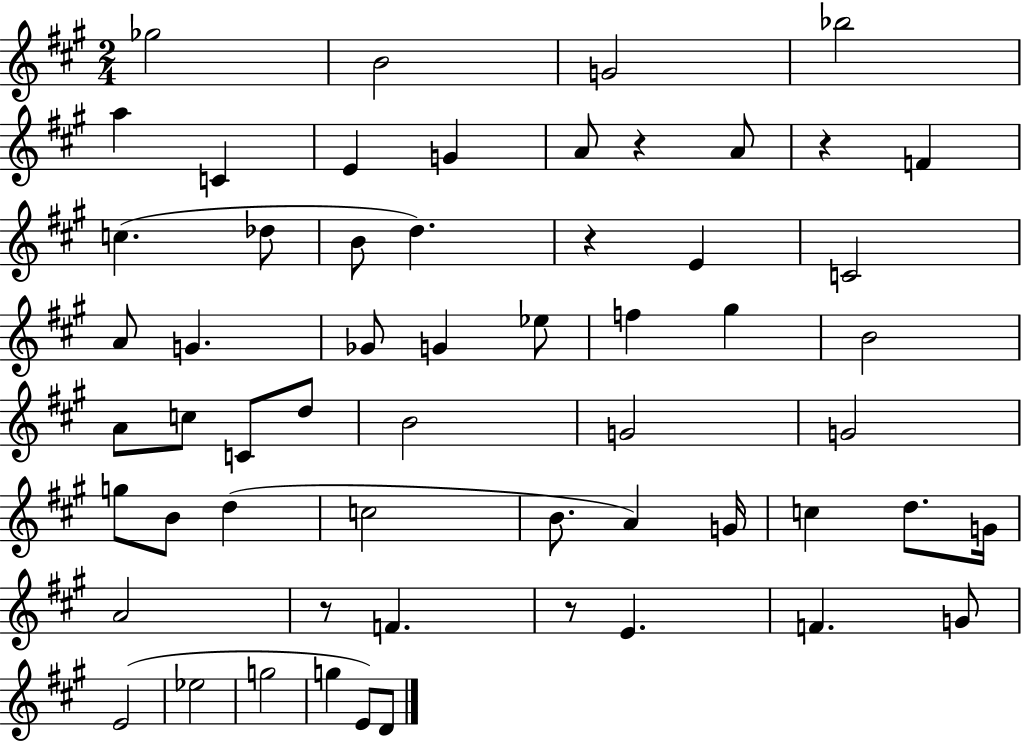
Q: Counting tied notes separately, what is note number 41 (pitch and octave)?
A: D5